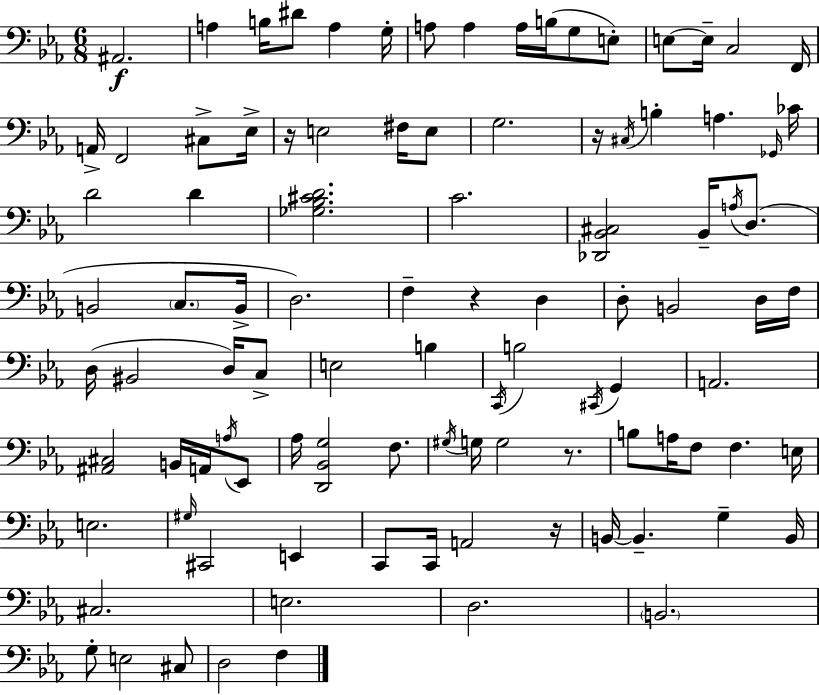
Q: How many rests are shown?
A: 5